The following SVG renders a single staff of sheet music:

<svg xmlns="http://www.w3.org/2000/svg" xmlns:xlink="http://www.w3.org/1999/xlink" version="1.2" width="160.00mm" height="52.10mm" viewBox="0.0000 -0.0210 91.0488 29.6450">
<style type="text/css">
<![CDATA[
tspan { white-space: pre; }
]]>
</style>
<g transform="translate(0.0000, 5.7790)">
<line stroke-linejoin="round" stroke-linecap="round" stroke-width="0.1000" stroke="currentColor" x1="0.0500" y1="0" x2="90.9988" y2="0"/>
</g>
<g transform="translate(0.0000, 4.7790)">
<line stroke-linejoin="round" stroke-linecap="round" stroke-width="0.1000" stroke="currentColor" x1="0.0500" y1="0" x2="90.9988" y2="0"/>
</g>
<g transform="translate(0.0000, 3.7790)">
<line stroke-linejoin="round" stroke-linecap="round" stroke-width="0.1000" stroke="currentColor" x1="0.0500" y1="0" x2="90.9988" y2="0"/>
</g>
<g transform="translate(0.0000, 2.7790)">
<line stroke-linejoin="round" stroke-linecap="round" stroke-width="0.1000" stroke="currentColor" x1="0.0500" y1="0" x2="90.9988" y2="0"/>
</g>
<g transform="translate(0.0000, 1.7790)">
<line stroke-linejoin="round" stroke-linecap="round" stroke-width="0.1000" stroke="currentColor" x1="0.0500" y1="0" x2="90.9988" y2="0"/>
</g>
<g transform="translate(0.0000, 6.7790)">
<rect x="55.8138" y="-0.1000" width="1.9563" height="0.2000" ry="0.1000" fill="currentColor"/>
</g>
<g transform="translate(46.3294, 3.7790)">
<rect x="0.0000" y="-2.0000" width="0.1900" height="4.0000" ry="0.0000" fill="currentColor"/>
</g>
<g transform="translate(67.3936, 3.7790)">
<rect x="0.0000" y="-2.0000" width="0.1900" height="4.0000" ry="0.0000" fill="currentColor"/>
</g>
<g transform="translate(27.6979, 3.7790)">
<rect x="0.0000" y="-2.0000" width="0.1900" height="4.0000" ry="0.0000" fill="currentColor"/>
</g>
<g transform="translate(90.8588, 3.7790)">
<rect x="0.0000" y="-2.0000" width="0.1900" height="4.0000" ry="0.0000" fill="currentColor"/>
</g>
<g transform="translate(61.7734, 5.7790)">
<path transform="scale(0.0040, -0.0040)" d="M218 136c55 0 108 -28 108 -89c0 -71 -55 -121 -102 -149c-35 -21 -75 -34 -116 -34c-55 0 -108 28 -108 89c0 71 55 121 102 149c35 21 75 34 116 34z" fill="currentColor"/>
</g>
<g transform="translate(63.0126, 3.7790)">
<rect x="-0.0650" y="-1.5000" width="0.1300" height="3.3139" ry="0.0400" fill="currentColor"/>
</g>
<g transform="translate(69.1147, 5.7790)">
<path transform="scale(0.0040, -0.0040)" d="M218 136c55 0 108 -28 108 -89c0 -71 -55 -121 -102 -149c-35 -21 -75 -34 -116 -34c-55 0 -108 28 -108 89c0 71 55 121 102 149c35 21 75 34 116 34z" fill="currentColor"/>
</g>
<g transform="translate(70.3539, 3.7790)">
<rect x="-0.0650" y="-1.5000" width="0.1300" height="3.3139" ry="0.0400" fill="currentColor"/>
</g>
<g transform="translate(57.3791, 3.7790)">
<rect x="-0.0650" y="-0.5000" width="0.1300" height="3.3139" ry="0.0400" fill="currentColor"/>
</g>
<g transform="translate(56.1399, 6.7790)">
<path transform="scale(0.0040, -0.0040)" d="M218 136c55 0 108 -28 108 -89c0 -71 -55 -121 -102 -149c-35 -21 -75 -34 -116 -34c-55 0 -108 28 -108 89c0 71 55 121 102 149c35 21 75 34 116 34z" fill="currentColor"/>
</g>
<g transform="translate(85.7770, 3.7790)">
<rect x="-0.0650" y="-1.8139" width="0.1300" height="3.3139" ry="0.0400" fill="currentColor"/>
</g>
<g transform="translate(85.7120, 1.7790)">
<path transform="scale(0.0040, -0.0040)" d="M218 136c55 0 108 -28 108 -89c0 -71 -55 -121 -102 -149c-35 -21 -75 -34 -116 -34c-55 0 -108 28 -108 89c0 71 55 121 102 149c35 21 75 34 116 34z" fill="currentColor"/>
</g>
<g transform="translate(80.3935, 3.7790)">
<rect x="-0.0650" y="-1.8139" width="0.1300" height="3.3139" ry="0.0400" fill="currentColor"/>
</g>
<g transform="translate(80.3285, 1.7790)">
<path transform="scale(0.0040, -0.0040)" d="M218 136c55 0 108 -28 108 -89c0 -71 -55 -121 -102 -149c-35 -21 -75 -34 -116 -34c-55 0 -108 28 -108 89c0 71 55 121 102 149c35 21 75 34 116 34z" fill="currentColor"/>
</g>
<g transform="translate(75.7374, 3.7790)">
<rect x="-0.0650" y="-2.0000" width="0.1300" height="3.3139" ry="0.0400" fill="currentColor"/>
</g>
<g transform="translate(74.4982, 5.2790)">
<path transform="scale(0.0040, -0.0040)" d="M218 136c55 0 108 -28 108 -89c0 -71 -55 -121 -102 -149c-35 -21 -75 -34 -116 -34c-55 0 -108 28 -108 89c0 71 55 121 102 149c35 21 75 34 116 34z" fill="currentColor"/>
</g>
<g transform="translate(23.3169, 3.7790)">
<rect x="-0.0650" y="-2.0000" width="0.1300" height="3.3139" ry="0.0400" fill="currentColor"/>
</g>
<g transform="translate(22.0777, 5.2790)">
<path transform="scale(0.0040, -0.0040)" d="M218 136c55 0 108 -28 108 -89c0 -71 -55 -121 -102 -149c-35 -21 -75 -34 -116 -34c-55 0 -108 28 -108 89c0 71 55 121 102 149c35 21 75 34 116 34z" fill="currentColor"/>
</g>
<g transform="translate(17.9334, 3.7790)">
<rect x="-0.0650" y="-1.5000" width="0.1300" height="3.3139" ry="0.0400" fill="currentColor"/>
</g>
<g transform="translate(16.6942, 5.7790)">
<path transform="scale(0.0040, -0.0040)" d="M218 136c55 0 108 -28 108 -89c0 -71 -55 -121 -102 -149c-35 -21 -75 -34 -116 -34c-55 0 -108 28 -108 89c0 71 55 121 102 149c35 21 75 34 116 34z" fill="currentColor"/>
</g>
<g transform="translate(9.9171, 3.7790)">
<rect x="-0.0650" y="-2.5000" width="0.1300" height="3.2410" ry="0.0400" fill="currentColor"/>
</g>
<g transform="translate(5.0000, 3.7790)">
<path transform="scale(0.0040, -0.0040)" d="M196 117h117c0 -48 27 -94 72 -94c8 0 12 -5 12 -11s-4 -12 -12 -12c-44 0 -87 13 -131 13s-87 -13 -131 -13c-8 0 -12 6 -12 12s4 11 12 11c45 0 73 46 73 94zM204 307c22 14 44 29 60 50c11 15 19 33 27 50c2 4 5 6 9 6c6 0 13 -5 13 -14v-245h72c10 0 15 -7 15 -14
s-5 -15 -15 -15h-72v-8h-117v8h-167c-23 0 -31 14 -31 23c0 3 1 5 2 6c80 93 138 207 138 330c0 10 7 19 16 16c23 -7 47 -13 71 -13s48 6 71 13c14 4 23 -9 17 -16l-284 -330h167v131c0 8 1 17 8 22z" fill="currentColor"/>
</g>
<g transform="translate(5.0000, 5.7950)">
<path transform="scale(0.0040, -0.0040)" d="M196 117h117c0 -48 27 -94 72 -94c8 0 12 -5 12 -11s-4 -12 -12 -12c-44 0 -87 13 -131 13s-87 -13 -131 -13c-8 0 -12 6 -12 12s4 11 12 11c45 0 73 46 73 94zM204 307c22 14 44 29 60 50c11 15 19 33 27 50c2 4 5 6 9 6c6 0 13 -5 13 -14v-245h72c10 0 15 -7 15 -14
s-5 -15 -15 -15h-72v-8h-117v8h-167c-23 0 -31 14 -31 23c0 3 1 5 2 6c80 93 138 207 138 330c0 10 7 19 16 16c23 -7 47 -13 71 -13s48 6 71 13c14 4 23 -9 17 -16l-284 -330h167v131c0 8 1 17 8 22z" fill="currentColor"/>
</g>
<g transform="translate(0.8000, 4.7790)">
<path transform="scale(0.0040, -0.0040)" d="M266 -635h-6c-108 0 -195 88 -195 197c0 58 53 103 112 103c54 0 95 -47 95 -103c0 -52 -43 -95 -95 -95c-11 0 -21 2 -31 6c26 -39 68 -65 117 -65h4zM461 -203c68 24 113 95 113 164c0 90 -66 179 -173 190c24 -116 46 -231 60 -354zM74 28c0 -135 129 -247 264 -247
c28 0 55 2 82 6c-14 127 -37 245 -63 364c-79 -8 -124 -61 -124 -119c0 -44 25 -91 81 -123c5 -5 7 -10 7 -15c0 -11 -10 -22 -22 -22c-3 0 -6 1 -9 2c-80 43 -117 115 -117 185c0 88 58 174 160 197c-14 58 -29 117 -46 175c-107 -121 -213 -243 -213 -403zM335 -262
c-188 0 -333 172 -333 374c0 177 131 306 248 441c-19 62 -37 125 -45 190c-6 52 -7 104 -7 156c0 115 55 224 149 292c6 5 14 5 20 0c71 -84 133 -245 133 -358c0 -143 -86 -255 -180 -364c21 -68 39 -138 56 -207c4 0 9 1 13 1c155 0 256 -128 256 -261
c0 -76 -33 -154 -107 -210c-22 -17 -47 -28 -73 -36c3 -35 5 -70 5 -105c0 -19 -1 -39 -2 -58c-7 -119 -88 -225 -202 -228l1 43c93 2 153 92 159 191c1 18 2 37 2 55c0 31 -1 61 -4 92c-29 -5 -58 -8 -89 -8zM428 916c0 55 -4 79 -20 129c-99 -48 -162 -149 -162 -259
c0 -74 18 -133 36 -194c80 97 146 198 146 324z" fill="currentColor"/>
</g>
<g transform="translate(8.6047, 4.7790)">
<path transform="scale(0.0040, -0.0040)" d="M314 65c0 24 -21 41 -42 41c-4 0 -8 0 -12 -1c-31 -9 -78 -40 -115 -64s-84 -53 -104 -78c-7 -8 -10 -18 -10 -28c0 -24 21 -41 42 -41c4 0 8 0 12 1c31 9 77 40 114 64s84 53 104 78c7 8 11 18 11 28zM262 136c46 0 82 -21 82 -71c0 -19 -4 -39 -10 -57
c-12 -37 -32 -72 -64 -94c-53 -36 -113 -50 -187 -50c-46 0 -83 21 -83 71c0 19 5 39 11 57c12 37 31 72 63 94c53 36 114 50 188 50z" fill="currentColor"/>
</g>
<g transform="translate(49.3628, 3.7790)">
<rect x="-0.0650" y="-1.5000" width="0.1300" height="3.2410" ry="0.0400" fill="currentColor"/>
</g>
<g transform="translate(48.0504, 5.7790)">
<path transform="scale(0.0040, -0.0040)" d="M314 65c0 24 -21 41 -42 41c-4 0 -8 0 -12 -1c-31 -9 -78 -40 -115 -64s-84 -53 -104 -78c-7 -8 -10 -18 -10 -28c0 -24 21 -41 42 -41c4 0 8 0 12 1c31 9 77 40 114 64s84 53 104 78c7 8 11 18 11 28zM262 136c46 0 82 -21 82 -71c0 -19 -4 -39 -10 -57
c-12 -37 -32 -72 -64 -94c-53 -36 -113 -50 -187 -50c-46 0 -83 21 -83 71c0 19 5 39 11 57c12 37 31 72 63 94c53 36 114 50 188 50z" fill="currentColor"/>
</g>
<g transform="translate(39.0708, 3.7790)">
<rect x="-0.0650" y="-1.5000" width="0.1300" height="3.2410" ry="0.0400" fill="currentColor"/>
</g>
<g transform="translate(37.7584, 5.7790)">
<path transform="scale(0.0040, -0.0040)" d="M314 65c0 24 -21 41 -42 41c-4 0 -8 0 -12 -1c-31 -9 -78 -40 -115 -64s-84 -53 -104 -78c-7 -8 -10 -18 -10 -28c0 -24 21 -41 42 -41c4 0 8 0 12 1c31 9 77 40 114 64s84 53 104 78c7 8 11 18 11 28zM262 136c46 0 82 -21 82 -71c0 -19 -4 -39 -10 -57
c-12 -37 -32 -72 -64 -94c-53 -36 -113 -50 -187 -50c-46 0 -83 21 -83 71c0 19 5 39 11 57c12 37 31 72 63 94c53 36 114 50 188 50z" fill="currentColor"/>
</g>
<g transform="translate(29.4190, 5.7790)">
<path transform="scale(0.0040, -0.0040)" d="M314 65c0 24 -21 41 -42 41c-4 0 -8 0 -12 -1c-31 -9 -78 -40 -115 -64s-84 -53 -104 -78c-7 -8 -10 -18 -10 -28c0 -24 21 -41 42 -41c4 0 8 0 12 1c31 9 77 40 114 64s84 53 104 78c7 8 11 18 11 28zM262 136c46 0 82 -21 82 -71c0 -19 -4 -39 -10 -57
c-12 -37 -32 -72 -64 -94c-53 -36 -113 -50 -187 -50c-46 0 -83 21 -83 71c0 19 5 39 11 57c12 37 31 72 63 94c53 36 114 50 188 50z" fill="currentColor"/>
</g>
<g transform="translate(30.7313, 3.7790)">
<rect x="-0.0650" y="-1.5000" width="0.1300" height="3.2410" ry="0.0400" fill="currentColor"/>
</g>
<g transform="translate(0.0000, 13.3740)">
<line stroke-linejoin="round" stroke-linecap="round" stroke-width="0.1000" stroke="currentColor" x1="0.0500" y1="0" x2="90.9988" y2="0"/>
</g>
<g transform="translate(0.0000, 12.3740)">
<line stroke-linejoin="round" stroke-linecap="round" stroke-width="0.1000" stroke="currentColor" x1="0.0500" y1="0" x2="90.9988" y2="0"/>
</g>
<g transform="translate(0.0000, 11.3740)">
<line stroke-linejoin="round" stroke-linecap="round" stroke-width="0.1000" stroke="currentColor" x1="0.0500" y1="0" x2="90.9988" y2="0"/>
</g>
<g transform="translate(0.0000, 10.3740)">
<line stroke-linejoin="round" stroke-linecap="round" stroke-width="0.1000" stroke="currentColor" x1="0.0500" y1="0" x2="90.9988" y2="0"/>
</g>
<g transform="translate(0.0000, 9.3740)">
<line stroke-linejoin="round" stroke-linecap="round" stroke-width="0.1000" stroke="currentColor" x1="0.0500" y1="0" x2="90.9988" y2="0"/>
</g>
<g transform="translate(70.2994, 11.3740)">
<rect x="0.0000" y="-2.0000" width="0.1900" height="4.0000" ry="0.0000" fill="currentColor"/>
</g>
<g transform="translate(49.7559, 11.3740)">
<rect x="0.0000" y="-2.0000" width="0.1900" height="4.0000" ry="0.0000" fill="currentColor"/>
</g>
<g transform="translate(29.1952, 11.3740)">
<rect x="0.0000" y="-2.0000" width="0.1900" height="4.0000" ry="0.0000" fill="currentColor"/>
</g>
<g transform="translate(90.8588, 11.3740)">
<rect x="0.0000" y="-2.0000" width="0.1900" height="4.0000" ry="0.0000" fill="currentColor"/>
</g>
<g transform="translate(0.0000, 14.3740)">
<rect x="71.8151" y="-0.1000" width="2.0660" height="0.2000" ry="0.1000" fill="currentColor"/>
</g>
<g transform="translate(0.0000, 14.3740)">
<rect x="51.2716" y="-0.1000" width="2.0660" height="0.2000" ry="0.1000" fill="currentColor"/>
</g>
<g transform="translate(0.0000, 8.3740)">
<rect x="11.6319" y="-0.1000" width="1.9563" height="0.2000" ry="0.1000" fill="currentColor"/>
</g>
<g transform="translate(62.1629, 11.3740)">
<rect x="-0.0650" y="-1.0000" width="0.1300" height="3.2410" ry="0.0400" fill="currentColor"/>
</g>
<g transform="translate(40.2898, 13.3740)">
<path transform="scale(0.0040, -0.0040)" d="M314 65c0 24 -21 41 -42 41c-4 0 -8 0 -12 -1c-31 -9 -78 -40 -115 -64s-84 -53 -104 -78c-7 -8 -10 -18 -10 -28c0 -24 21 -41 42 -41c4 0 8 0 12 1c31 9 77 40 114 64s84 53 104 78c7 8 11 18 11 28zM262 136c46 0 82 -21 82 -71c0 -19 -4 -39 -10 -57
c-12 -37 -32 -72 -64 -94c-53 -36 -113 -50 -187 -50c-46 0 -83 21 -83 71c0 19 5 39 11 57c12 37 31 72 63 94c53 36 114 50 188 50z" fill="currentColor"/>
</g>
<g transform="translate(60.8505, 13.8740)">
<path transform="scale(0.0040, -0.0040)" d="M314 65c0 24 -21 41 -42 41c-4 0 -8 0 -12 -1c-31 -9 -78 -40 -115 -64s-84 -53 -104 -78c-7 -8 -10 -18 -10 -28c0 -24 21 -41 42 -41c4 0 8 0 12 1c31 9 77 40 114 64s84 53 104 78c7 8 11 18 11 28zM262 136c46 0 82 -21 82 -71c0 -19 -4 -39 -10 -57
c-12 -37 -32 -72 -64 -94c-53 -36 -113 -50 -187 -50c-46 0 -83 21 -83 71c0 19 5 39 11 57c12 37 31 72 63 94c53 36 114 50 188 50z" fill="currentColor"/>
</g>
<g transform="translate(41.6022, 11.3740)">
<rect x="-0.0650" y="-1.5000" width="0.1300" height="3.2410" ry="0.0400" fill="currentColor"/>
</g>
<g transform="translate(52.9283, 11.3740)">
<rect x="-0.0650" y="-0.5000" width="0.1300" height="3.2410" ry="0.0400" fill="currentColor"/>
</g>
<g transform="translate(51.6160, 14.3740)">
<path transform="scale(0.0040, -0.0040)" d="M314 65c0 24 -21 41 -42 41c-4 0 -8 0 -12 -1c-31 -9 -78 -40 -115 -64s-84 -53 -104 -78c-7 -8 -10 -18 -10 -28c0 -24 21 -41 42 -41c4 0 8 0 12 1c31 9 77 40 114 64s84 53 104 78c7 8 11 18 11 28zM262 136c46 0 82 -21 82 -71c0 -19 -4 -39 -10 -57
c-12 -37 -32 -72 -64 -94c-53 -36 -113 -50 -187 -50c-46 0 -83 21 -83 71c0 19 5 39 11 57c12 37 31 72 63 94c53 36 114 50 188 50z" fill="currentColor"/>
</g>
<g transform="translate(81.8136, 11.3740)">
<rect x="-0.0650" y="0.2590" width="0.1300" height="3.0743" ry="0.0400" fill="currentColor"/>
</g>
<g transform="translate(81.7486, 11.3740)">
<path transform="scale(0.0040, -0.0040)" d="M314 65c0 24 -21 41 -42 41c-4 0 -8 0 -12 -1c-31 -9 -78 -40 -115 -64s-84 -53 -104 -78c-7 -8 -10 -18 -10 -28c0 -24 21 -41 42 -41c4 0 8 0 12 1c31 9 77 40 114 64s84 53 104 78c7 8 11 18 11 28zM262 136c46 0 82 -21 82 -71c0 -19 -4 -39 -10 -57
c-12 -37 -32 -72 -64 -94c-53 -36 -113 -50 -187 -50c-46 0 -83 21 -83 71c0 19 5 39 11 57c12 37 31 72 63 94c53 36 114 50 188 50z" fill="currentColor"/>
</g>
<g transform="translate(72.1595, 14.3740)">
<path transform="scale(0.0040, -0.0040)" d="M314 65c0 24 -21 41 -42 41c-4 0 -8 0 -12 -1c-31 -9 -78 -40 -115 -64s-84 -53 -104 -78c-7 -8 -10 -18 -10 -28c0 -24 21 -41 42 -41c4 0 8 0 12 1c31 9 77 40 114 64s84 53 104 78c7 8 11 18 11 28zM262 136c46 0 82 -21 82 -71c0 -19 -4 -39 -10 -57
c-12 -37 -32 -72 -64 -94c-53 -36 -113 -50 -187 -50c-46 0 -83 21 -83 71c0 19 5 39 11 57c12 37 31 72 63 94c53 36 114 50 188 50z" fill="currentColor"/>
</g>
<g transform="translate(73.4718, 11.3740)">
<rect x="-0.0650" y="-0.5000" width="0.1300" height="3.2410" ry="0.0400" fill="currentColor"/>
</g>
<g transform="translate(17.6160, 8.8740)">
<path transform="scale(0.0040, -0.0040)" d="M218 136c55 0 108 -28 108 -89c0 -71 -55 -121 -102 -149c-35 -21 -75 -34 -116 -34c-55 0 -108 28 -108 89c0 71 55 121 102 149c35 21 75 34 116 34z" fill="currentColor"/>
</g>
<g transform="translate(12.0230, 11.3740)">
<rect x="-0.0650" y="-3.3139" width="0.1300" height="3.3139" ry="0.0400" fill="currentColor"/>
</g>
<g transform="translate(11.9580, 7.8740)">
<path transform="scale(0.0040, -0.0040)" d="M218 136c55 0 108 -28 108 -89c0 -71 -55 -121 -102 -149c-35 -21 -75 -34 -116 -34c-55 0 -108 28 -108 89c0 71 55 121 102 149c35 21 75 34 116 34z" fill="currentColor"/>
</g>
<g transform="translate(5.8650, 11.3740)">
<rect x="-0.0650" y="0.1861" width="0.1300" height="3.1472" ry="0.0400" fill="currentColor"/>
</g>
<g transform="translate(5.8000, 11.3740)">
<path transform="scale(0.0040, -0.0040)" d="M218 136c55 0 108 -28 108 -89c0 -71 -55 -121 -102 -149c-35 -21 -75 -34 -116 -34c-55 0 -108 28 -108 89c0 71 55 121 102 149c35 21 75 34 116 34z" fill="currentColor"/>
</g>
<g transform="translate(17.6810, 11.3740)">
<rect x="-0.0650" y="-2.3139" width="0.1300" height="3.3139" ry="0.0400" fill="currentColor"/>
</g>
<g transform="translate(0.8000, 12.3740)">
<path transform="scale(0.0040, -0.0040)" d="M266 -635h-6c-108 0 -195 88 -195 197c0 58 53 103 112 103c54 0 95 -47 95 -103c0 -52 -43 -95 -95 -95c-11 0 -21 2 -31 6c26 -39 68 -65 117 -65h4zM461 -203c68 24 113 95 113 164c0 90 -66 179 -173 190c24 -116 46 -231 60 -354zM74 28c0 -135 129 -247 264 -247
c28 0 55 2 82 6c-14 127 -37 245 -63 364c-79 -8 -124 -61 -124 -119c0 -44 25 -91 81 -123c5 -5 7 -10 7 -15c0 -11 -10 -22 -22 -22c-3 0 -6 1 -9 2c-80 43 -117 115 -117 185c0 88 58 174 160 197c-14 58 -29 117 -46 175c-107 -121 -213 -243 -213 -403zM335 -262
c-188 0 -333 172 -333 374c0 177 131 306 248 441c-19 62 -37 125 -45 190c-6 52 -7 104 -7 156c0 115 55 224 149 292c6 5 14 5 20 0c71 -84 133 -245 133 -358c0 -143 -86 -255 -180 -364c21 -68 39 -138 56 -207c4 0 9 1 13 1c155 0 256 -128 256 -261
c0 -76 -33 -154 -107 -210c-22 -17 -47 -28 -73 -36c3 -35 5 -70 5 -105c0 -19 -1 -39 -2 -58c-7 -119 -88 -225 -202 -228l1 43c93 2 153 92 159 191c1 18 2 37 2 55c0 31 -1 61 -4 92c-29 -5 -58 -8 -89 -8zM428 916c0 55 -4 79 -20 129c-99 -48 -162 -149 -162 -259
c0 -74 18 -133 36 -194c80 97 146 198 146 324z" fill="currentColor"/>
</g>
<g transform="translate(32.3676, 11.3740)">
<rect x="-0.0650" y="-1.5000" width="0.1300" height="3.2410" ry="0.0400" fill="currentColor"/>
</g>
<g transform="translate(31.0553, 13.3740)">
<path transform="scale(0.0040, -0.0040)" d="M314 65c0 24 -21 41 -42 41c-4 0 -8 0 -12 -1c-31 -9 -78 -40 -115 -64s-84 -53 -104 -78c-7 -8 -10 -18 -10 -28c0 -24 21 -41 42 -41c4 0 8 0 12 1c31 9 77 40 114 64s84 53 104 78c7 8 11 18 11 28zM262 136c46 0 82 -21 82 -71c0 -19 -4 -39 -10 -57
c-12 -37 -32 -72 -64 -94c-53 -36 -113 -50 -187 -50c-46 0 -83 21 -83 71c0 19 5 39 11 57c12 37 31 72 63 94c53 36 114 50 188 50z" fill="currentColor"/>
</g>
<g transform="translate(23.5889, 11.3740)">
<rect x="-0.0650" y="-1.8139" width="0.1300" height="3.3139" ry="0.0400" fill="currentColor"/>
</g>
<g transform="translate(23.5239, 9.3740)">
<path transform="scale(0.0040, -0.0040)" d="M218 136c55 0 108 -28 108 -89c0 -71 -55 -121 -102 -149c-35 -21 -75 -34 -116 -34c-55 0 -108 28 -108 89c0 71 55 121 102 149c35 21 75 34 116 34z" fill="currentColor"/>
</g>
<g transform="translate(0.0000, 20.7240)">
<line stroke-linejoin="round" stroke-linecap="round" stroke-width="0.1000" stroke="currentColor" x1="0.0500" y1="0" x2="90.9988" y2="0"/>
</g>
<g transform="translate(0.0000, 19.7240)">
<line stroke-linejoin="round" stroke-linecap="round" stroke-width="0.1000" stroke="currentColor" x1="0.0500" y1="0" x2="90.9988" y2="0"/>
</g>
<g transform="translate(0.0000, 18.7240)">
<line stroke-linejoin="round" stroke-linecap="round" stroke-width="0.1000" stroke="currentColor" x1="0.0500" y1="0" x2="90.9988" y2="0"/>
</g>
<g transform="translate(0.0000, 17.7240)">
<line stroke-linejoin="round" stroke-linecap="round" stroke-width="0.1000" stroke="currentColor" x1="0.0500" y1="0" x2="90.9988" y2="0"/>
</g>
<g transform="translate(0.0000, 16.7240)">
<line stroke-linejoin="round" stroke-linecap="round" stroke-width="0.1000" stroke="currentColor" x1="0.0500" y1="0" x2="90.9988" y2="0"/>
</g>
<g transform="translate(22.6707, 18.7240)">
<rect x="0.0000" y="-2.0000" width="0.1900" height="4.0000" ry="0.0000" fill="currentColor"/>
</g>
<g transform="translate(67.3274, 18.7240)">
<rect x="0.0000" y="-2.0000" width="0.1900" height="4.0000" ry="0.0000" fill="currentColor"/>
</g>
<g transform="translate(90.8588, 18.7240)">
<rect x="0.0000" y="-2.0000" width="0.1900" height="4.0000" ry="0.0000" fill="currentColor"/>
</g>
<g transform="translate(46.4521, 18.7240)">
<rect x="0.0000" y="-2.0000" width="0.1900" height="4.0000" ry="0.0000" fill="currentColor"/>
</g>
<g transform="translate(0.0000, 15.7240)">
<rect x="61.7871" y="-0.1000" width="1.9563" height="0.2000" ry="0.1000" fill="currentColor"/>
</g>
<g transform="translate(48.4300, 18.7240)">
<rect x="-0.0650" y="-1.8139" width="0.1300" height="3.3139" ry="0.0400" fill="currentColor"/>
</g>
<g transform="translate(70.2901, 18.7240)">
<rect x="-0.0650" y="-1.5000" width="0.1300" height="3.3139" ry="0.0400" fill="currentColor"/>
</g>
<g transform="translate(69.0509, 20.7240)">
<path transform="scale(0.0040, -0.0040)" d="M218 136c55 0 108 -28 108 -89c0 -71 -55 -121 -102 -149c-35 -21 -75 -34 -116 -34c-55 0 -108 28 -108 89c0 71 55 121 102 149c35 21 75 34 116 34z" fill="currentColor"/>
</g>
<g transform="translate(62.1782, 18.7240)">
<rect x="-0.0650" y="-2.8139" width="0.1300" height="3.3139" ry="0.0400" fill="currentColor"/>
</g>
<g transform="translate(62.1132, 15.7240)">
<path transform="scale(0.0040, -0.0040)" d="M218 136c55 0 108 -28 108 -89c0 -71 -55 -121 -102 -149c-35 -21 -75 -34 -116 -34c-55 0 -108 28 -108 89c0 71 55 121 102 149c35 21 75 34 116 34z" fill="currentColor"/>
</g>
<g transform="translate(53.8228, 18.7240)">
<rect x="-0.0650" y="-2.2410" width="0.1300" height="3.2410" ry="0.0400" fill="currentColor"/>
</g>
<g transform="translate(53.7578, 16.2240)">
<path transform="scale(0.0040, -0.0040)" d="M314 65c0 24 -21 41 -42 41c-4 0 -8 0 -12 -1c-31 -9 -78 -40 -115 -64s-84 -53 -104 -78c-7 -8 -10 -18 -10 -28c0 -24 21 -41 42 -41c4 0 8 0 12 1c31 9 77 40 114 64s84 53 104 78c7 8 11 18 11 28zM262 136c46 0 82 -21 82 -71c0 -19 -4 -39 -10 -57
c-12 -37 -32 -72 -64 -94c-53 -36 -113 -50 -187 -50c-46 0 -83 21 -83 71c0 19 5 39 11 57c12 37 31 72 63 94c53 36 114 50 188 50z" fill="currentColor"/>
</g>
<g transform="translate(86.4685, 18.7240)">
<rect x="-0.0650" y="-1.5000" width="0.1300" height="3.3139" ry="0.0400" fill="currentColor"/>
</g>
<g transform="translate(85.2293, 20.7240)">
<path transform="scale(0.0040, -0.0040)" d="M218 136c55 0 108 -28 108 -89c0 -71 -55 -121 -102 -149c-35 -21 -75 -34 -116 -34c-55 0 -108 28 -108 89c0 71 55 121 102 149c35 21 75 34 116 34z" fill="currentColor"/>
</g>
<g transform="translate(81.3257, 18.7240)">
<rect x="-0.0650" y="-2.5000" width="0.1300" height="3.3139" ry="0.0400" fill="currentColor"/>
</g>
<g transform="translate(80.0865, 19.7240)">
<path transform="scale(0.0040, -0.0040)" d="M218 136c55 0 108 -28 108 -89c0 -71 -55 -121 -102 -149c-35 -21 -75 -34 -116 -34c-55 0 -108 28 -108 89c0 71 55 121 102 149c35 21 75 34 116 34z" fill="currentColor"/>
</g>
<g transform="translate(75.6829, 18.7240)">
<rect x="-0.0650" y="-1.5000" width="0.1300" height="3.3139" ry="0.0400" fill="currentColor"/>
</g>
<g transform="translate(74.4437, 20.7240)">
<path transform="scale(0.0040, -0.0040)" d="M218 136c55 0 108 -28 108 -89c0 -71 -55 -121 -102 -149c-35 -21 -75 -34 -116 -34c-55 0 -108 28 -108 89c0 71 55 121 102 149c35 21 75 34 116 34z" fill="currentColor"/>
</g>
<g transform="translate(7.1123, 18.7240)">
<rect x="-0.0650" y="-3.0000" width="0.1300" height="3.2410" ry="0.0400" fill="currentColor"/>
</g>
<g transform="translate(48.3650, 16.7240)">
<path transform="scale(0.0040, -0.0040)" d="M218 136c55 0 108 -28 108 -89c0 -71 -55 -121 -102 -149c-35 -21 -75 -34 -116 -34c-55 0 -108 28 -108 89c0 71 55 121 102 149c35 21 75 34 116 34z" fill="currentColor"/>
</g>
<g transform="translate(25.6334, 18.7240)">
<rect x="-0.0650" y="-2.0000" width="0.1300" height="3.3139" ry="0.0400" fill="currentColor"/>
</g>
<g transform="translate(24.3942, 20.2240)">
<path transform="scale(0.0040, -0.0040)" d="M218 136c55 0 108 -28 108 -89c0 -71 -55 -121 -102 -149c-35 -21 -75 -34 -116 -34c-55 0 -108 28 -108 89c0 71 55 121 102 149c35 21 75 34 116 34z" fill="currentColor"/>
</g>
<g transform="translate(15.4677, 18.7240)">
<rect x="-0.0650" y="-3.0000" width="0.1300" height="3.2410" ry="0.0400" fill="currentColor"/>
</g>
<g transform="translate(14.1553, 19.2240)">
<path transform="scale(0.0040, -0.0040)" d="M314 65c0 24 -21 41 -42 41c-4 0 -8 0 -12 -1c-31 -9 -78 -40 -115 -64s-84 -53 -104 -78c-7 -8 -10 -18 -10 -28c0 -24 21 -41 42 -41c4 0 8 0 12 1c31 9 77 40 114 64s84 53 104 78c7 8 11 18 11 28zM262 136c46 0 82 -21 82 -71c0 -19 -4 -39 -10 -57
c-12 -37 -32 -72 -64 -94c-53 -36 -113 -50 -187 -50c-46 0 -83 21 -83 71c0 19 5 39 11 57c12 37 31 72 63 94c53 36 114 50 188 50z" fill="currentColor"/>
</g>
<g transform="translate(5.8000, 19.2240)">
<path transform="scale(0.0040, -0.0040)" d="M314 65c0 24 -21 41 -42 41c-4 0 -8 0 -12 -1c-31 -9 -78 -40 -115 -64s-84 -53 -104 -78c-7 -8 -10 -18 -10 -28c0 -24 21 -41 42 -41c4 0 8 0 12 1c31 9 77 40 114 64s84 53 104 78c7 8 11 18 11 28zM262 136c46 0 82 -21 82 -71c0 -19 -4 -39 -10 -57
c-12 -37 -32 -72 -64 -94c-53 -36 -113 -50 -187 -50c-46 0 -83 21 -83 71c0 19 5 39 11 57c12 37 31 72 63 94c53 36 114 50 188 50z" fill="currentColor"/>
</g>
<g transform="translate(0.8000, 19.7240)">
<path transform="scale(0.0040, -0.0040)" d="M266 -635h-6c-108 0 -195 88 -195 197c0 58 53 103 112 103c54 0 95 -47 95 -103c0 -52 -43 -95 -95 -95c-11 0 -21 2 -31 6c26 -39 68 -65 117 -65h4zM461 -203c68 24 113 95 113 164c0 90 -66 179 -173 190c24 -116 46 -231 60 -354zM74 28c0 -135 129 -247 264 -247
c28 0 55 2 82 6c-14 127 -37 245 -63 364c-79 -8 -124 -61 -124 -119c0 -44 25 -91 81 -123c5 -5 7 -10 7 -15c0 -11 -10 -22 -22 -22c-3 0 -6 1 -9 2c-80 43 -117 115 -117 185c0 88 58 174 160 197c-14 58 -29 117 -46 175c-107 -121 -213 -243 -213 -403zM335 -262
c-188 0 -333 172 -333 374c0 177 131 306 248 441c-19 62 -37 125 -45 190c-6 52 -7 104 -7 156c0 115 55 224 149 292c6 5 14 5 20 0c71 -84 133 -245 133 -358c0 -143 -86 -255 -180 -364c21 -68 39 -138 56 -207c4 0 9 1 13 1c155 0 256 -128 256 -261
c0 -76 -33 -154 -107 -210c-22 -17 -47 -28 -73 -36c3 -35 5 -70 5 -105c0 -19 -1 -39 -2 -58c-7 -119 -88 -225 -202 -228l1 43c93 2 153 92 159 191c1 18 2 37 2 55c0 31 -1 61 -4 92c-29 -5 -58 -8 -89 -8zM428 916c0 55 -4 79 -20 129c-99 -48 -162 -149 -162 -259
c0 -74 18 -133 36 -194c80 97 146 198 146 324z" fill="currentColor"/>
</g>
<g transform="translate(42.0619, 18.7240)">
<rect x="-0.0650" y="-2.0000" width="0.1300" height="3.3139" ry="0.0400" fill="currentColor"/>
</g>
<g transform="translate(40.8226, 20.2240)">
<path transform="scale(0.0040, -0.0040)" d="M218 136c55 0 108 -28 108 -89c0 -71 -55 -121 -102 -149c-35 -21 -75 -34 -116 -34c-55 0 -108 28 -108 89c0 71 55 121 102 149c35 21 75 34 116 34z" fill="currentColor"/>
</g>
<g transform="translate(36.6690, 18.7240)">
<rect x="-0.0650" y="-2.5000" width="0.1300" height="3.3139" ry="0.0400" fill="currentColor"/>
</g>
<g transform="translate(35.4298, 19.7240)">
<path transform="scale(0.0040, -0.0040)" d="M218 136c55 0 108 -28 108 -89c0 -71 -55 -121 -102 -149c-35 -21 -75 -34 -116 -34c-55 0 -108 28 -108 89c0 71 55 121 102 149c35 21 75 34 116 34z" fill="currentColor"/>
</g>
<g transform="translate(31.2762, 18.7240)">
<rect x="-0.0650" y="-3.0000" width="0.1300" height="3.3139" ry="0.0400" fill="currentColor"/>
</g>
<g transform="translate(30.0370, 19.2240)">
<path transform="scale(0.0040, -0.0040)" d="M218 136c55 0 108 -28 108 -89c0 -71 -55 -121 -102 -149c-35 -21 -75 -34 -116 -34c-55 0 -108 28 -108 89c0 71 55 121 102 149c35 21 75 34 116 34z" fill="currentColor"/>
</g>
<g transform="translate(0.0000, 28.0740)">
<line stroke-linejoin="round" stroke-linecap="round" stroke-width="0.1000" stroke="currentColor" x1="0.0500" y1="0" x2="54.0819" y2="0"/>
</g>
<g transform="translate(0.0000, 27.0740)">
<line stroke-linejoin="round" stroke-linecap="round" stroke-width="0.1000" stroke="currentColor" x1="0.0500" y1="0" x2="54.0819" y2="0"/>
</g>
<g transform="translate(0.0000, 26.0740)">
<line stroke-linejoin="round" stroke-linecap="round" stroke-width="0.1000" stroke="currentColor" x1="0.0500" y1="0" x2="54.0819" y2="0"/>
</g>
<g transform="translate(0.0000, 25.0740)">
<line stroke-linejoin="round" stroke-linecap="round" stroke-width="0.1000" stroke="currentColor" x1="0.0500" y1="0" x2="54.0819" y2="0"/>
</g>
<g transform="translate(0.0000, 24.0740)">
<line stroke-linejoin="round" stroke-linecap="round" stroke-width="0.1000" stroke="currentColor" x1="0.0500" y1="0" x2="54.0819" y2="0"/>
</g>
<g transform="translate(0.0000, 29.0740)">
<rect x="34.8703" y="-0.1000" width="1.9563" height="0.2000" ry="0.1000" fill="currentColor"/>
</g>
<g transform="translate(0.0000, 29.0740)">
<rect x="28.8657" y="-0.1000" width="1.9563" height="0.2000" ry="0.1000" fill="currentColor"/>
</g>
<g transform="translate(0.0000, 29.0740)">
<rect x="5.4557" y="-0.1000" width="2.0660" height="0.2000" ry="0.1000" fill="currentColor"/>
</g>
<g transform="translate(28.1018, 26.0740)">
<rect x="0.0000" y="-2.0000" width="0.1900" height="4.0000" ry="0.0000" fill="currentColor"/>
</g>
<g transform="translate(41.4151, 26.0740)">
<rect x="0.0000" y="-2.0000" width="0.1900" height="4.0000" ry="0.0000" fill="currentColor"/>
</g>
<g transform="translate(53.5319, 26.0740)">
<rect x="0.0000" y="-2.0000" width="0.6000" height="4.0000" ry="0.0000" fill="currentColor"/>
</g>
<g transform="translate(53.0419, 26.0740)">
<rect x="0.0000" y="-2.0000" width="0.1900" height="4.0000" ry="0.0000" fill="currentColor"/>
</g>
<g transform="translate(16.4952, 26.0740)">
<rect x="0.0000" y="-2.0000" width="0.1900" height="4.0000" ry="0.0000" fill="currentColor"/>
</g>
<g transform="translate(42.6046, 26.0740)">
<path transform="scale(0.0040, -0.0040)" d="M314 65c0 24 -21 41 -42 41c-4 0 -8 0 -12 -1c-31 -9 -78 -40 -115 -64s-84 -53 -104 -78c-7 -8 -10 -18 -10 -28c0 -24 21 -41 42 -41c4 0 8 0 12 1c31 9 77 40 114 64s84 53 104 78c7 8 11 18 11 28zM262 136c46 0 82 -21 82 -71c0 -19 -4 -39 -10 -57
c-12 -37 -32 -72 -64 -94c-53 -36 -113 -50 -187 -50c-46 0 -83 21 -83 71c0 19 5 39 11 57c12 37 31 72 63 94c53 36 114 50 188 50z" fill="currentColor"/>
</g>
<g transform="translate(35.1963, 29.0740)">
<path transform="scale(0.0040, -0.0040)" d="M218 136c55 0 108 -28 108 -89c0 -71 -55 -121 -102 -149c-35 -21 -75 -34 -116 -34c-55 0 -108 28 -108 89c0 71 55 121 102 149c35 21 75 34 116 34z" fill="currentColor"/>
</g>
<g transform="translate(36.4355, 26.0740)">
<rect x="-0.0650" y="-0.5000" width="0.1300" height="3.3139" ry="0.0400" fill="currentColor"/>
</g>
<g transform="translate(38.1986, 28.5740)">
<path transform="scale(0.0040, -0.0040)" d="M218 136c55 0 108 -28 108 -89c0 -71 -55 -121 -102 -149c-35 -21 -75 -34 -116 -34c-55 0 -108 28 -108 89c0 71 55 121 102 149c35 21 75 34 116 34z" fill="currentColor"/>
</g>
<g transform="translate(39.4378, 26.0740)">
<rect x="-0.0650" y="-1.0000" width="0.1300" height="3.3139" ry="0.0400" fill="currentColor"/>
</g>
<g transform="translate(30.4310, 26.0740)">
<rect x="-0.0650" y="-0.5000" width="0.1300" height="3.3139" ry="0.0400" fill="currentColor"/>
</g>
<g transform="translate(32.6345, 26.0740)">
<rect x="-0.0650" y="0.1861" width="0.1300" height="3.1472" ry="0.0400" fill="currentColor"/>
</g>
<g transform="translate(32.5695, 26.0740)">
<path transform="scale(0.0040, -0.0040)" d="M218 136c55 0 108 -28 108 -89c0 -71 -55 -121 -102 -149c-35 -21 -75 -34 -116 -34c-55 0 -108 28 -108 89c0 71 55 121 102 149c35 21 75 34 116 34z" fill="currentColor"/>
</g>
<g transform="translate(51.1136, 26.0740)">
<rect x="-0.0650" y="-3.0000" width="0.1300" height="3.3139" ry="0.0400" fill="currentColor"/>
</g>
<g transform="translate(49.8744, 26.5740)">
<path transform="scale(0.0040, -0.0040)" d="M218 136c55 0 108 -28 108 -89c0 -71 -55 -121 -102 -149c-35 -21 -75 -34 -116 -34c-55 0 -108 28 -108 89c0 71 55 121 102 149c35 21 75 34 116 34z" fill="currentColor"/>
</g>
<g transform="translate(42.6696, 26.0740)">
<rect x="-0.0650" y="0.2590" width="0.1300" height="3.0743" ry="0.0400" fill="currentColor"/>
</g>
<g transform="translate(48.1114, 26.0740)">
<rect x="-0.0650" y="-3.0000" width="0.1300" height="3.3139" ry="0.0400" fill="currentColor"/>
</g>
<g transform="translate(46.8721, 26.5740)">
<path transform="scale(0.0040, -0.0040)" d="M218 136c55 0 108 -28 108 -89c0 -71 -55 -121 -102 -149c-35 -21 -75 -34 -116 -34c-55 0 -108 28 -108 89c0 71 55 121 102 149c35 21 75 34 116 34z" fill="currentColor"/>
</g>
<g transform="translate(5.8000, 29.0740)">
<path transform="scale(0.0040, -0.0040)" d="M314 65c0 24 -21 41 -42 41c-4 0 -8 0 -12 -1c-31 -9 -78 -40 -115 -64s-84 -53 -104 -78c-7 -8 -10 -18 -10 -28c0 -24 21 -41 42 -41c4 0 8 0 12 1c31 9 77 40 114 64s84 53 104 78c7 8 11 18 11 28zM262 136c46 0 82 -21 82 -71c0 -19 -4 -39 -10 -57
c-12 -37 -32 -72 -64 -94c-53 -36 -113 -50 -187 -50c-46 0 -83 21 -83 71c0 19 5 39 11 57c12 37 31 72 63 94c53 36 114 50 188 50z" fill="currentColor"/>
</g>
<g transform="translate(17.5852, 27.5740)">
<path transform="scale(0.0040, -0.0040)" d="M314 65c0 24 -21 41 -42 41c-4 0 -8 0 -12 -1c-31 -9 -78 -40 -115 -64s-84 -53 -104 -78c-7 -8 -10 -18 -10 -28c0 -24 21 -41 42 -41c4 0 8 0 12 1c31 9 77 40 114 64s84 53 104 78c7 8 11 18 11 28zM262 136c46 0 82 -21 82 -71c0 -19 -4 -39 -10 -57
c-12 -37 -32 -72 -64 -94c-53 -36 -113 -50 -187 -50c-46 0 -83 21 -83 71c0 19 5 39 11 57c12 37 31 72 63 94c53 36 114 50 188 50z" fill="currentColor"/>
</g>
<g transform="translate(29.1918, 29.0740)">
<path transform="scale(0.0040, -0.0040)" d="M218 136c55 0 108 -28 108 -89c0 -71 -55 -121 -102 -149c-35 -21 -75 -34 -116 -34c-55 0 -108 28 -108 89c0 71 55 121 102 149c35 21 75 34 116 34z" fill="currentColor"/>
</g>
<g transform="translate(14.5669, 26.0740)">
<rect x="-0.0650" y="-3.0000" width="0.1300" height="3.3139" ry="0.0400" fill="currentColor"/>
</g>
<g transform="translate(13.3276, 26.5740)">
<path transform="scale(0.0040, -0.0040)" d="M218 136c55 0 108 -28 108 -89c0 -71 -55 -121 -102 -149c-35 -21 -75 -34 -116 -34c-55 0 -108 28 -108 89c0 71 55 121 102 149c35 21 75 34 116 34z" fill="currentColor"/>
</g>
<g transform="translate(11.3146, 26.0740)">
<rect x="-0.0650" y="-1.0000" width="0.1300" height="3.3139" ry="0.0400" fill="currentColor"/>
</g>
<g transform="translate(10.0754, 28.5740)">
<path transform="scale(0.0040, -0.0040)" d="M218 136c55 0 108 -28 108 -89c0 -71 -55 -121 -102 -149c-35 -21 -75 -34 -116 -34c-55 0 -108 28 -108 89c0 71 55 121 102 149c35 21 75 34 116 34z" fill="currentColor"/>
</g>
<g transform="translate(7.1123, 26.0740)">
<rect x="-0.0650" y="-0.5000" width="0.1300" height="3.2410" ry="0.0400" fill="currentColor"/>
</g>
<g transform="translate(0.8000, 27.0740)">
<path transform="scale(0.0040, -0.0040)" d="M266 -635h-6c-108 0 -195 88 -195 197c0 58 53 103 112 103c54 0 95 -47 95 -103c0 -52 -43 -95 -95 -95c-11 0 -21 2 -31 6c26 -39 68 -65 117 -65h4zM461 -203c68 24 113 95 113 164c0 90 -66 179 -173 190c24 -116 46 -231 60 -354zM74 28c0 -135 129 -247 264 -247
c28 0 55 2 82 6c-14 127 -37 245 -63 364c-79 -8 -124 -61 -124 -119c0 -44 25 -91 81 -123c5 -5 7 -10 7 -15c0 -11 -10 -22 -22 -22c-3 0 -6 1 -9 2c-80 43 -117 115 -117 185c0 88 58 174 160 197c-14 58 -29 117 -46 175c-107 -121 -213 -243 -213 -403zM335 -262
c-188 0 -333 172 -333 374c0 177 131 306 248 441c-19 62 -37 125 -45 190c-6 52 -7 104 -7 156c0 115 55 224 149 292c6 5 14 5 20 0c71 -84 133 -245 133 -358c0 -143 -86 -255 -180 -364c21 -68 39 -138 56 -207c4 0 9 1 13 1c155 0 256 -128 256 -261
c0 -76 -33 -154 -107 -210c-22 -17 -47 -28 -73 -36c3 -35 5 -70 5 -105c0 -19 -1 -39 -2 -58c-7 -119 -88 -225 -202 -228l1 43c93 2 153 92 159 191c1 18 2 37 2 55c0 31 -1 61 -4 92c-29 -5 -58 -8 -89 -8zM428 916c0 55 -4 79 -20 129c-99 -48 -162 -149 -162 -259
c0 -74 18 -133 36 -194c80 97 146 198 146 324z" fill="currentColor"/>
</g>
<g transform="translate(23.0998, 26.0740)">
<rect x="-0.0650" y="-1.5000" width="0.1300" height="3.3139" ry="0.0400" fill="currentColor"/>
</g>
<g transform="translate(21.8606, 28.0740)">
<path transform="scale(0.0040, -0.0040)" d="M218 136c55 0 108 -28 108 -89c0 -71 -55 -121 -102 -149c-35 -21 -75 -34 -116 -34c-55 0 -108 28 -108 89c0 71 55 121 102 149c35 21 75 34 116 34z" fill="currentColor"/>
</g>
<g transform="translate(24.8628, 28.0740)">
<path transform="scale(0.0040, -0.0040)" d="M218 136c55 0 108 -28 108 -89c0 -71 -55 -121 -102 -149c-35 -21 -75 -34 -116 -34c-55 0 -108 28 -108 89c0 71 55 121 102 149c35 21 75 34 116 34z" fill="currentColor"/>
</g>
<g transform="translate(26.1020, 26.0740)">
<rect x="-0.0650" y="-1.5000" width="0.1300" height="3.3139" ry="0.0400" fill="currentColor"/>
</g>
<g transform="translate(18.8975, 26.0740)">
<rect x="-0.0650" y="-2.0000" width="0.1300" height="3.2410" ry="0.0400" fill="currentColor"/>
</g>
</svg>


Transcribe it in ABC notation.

X:1
T:
M:4/4
L:1/8
K:C
G4 E2 F2 | E4 E4 | E4 C2 E2 | E2 F2 f2 f2 |
B2 b2 g2 f2 | E4 E4 | C4 D4 | C4 B4 |
A4 A4 | F2 A2 G2 F2 | f2 g4 a2 | E2 E2 G2 E2 |
C4 D2 A2 | F4 E2 E2 | C2 B2 C2 D2 | B4 A2 A2 |]